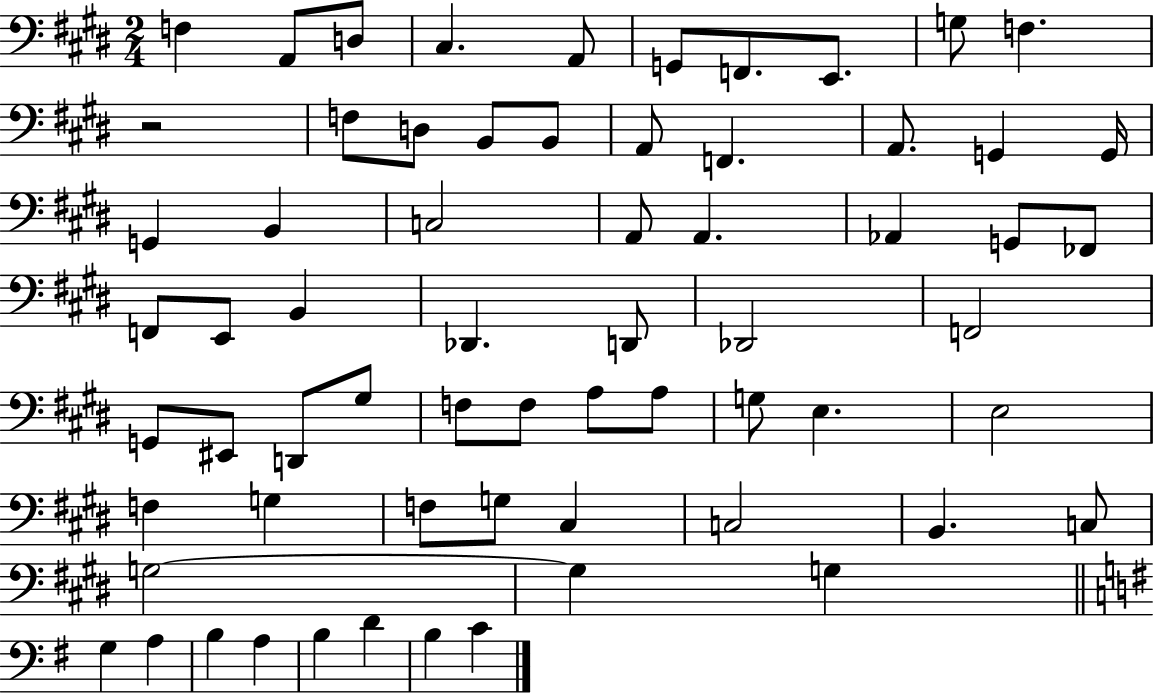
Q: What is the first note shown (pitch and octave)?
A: F3